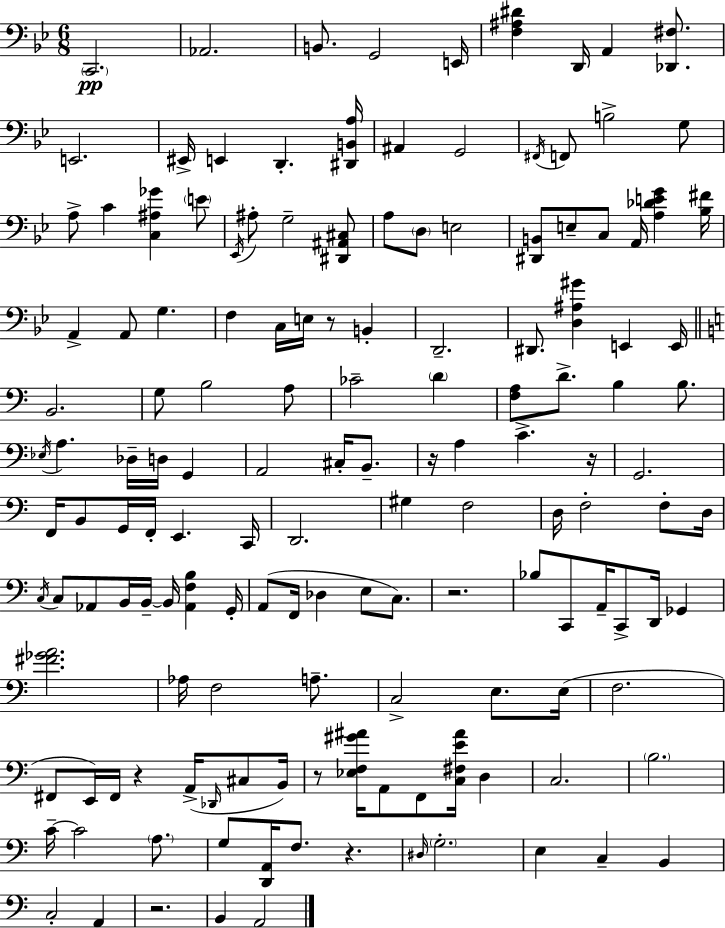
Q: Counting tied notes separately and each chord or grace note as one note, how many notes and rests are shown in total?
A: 147